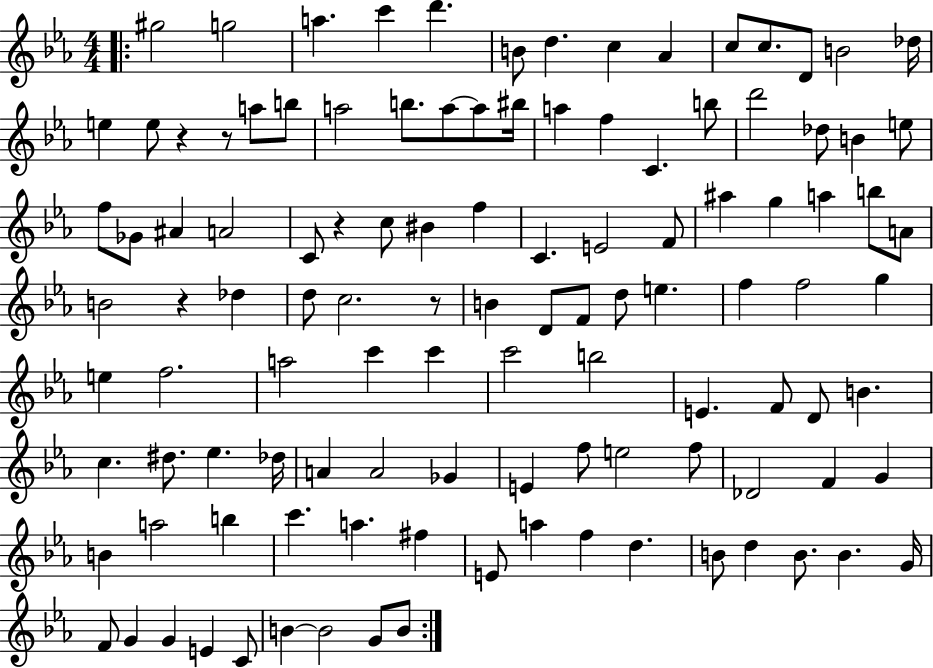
X:1
T:
M:4/4
L:1/8
K:Eb
|: ^g4 =g4 | =a3 c'2 d'3 | =B d3 c2 A2 | c c3/2 D =B4 _d/2 |
=e2 =e z2 z =a =b | =a4 =b3/2 =a- =a ^b/2 | =a2 f2 C3 =b | d'4 _d =B2 =e |
f _G ^A2 =A4 | C z2 c ^B2 f2 | C3 =E4 F | ^a2 g2 =a2 =b =A |
=B4 z2 _d2 | d c6 z | =B2 D F d =e3 | f2 f4 g2 |
=e2 f6 | =a4 c'2 c'2 | c'4 =b4 | =E3 F D =B3 |
c3 ^d3/2 e3 _d/2 | =A2 =A4 _G2 | =E2 f =e4 f | _D4 F2 G2 |
=B2 =a4 =b2 | c'3 =a3 ^f2 | =E =a2 f2 d3 | =B d2 =B3/2 =B3 G/2 |
F G2 G2 =E2 C | =B2- =B4 G =B :|